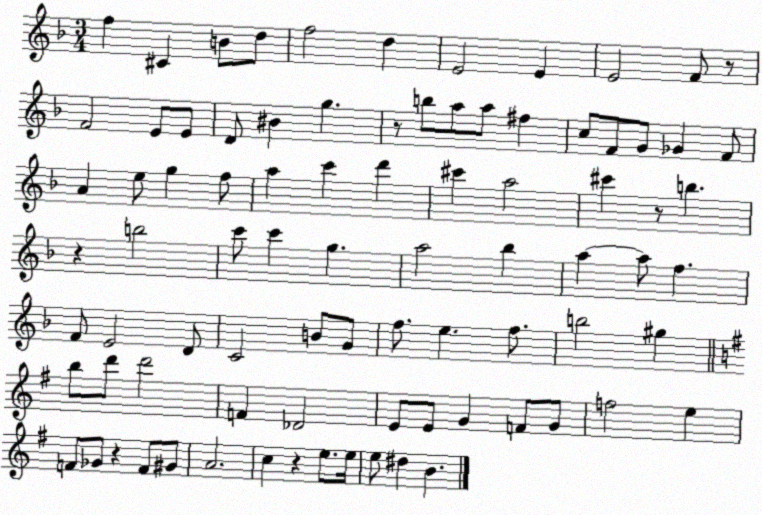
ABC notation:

X:1
T:
M:3/4
L:1/8
K:F
f2 ^C2 =B d | f4 d2 | E4 E2 | E4 F z |
F4 E E | D ^B2 g3 | z =b a a ^f2 | c F G _G2 F |
A2 e g2 f | a2 c'2 d'2 | ^c'2 a4 | ^c'2 z =b3 |
z2 =b4 | c' c'2 g3 | a4 b2 | a2- a f3 |
F E4 D | C4 =B G | f3/2 e3 f3/2 | =b4 ^g2 ||
K:G
b d' d'4 | =F2 _D4 | E E G2 =F G | =f4 e2 |
=F _G z2 =F ^G | A6 | c2 z2 e3/2 e/2 | e ^d2 B3 |]